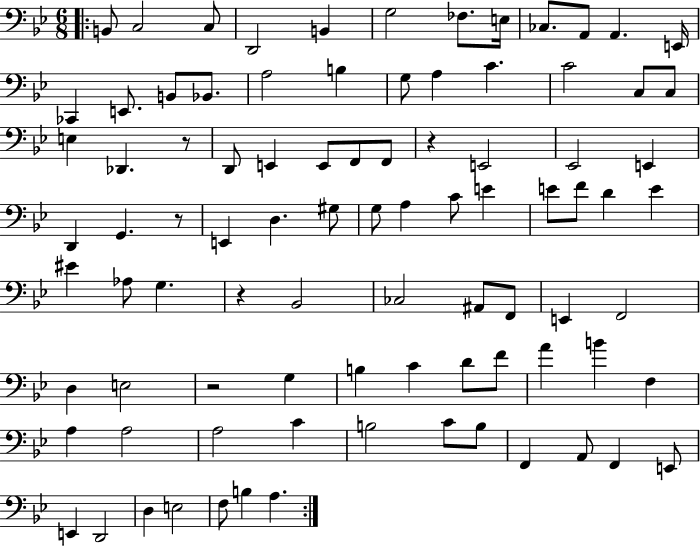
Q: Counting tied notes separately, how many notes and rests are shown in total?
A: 89